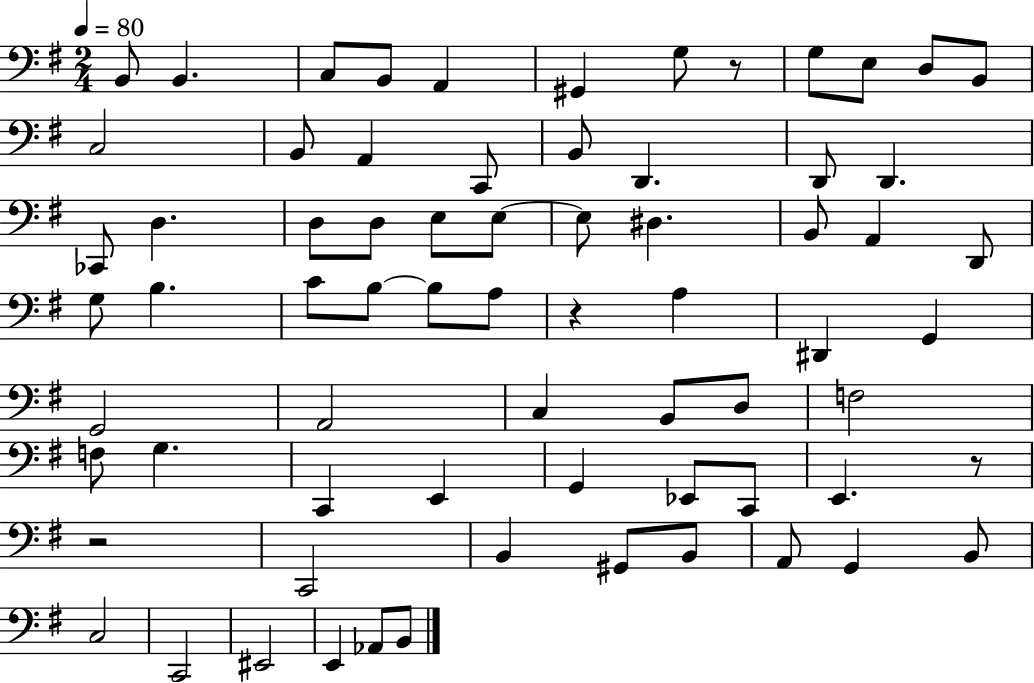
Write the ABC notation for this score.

X:1
T:
M:2/4
L:1/8
Q:1/4=80
K:G clef=bass
B,, B,,3 | C, B,, A,,2 | ^G,,2 =G, z | G, E, D, B,, |
C,4 | B,, A,,2 C,, | B,, D,,3 | D,, D,,3 |
_C,, D,3 | D, D, E, E,- | E, ^D,3 | B,, A,,2 D,, |
G, B,3 | C B,- B, A, | z2 A,2 | ^D,,2 G,,2 |
G,,4 | A,,4 | C,2 B,, D, | =F,4 |
=F, G,3 | C,,2 E,,2 | G,,2 _E,, C,, | E,,3 z |
z4 | C,,4 | B,,2 ^G,, B,, | A,, G,,2 B,, |
C,4 | C,,4 | ^E,,4 | E,,2 _A,, B,, |]